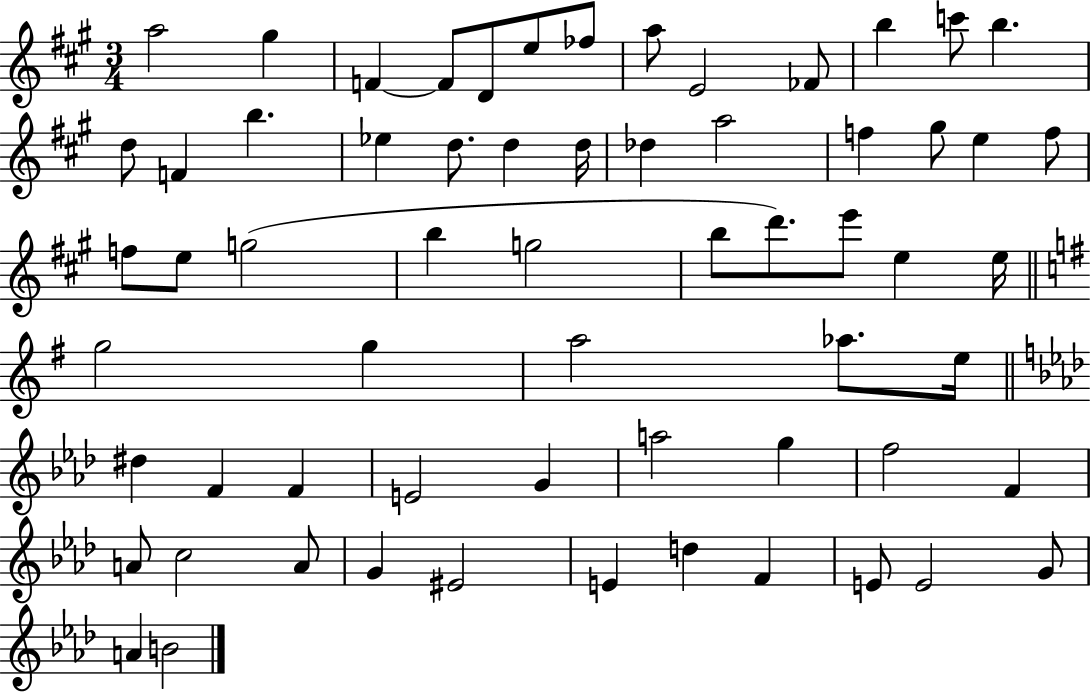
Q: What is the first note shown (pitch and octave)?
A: A5